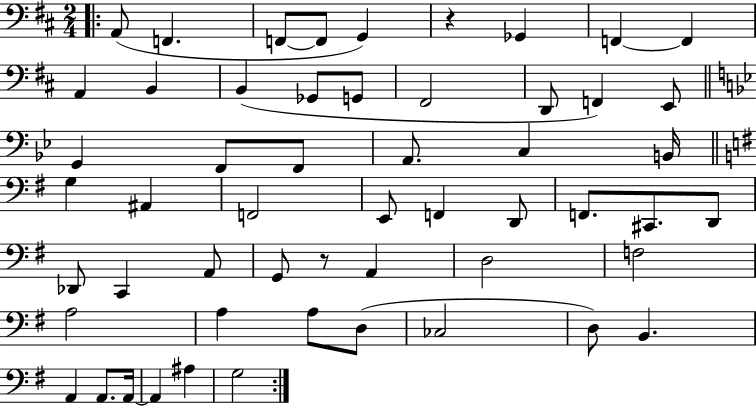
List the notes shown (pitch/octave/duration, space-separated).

A2/e F2/q. F2/e F2/e G2/q R/q Gb2/q F2/q F2/q A2/q B2/q B2/q Gb2/e G2/e F#2/h D2/e F2/q E2/e G2/q F2/e F2/e A2/e. C3/q B2/s G3/q A#2/q F2/h E2/e F2/q D2/e F2/e. C#2/e. D2/e Db2/e C2/q A2/e G2/e R/e A2/q D3/h F3/h A3/h A3/q A3/e D3/e Cb3/h D3/e B2/q. A2/q A2/e. A2/s A2/q A#3/q G3/h